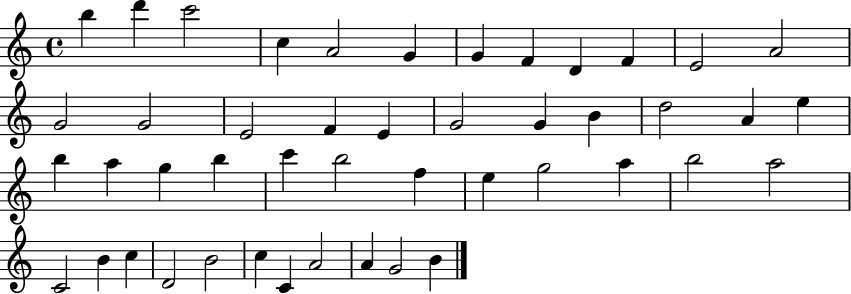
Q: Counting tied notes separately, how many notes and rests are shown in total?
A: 46